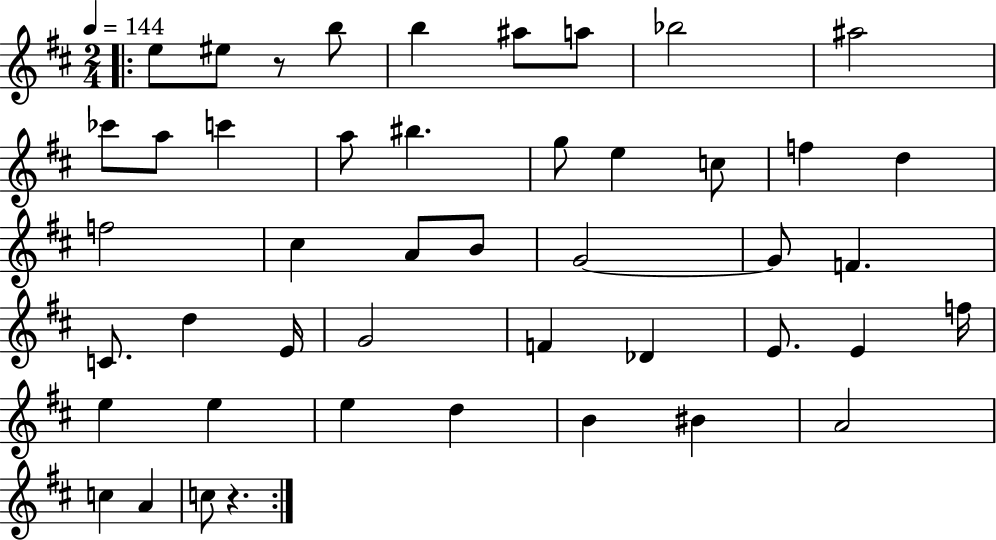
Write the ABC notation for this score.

X:1
T:
M:2/4
L:1/8
Q:1/4=144
K:D
|: e ^e z b | b2 ^a =a | _b4 | ^a4 |
_c' a =c'2 | a ^b3 | g e2 =c | =f2 d2 |
=f4 | c2 A B | G4- | G =F3 |
=C3/2 d2 E/2 | G4 | =F2 _D2 | E3/2 E2 =f/2 |
e2 e2 | e2 d2 | B2 ^B2 | A4 |
=c2 A2 | =c z3 :|